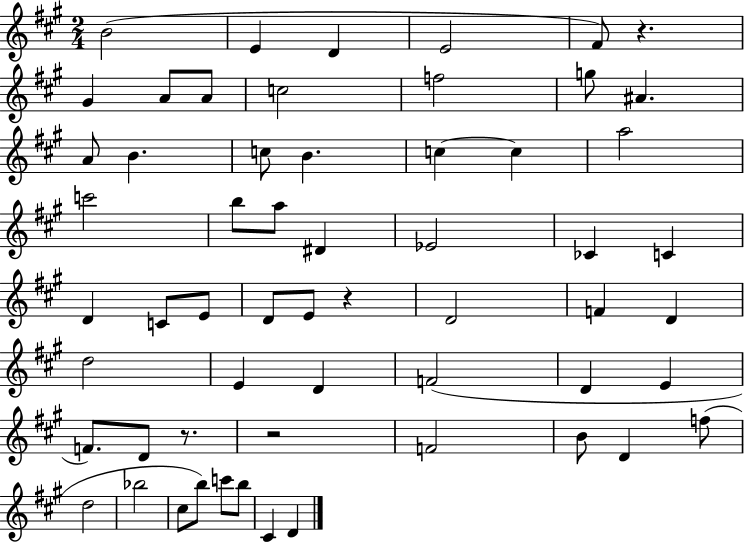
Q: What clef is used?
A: treble